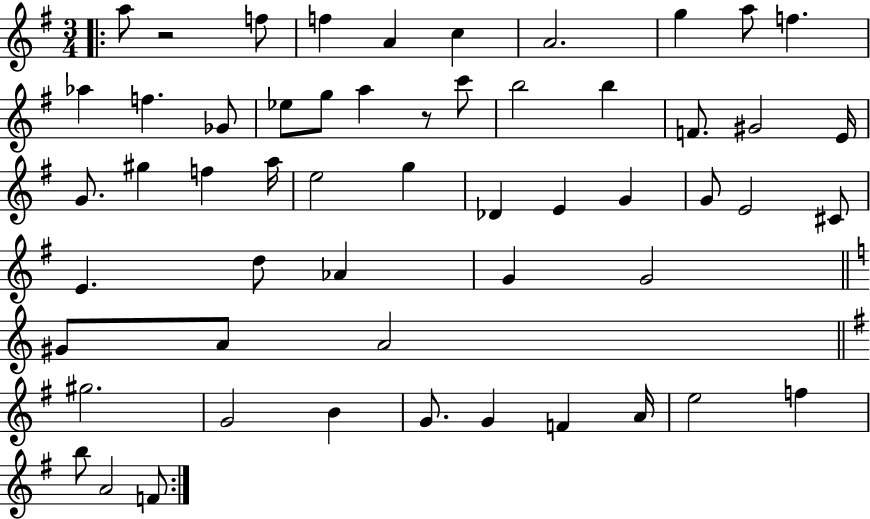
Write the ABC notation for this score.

X:1
T:
M:3/4
L:1/8
K:G
|: a z4 =f | =f2 A2 c2 | A6 | g2 a =f3 |
_a2 =f3 _G | _e g a2 z c' | b4 b2 | =F3/2 ^G4 E/2 |
G3/2 ^g2 =f2 a/2 | e4 g2 | _D2 E2 G2 | G E4 ^C |
E3 d _A2 | G2 G4 ||
K:Am
^G A A4 ||
K:G
^g6 | G4 B2 | G3/2 G2 =F2 A/2 | e4 =f2 |
b A4 =F :|